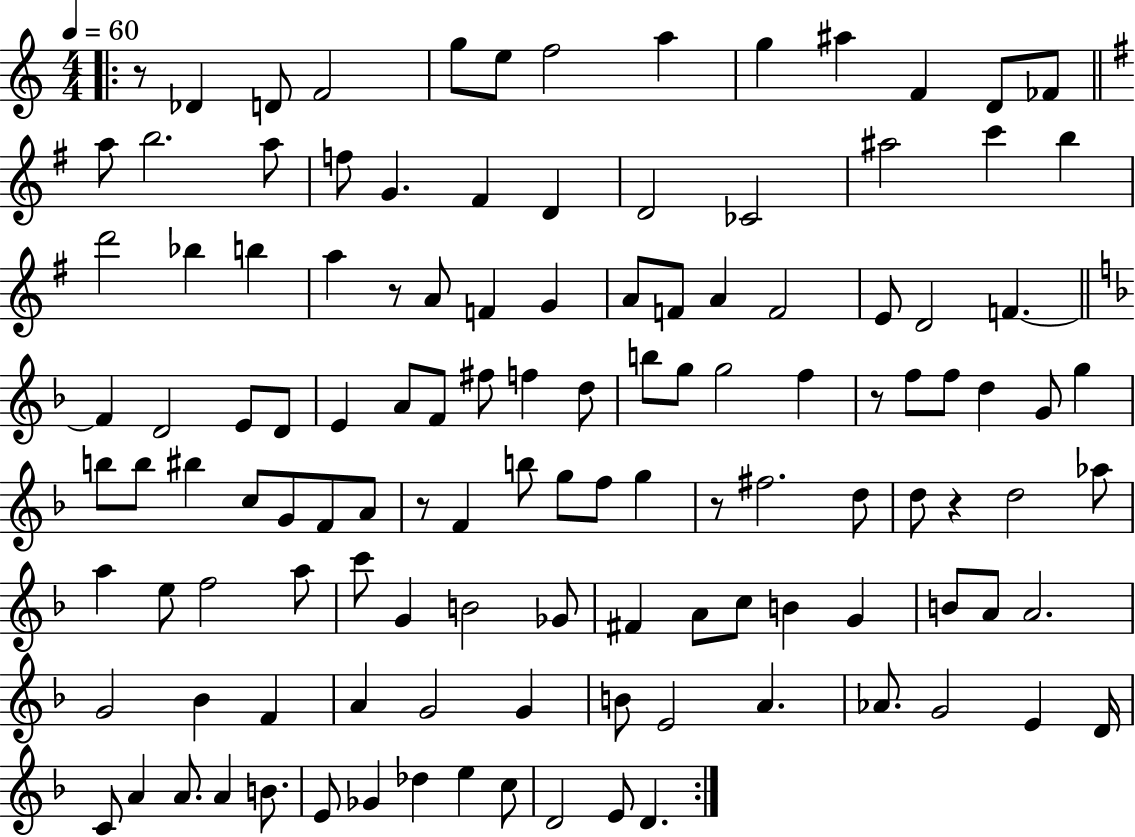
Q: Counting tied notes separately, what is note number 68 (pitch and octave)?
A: F5